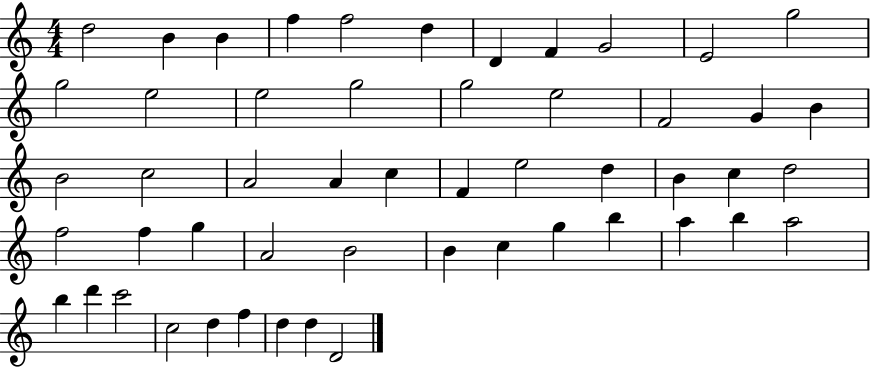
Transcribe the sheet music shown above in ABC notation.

X:1
T:
M:4/4
L:1/8
K:C
d4 B2 B2 | f2 f4 d2 | D2 F2 G4 | E4 g4 |
g4 e4 | e4 g4 | g4 e4 | F4 G2 B2 |
B4 c4 | A4 A2 c2 | F2 e4 d2 | B2 c2 d4 |
f4 f2 g2 | A4 B4 | B2 c2 g2 b2 | a2 b2 a4 |
b2 d'2 c'4 | c4 d2 f2 | d2 d2 D4 |]